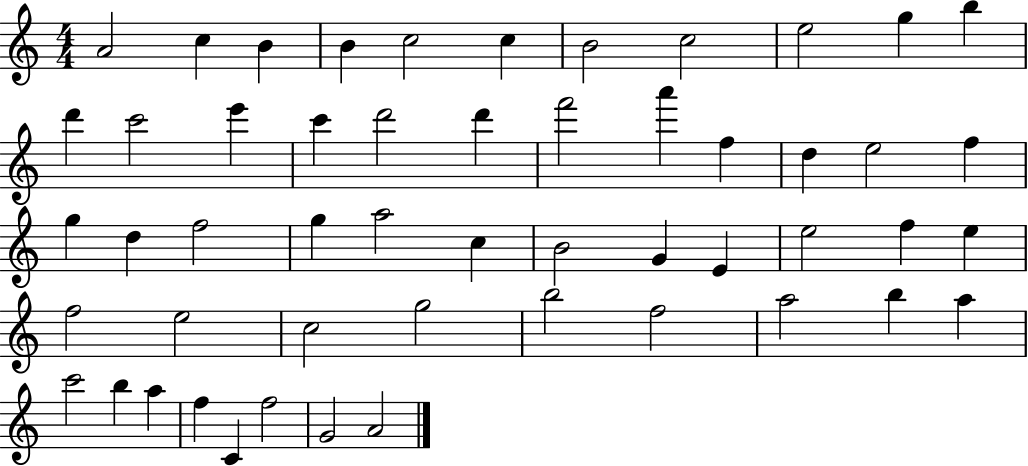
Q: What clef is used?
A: treble